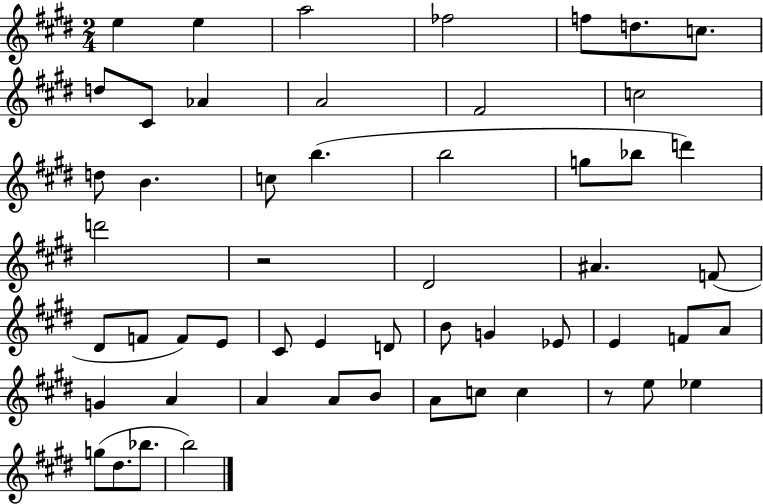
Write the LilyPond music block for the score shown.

{
  \clef treble
  \numericTimeSignature
  \time 2/4
  \key e \major
  e''4 e''4 | a''2 | fes''2 | f''8 d''8. c''8. | \break d''8 cis'8 aes'4 | a'2 | fis'2 | c''2 | \break d''8 b'4. | c''8 b''4.( | b''2 | g''8 bes''8 d'''4) | \break d'''2 | r2 | dis'2 | ais'4. f'8( | \break dis'8 f'8 f'8) e'8 | cis'8 e'4 d'8 | b'8 g'4 ees'8 | e'4 f'8 a'8 | \break g'4 a'4 | a'4 a'8 b'8 | a'8 c''8 c''4 | r8 e''8 ees''4 | \break g''8( dis''8. bes''8. | b''2) | \bar "|."
}